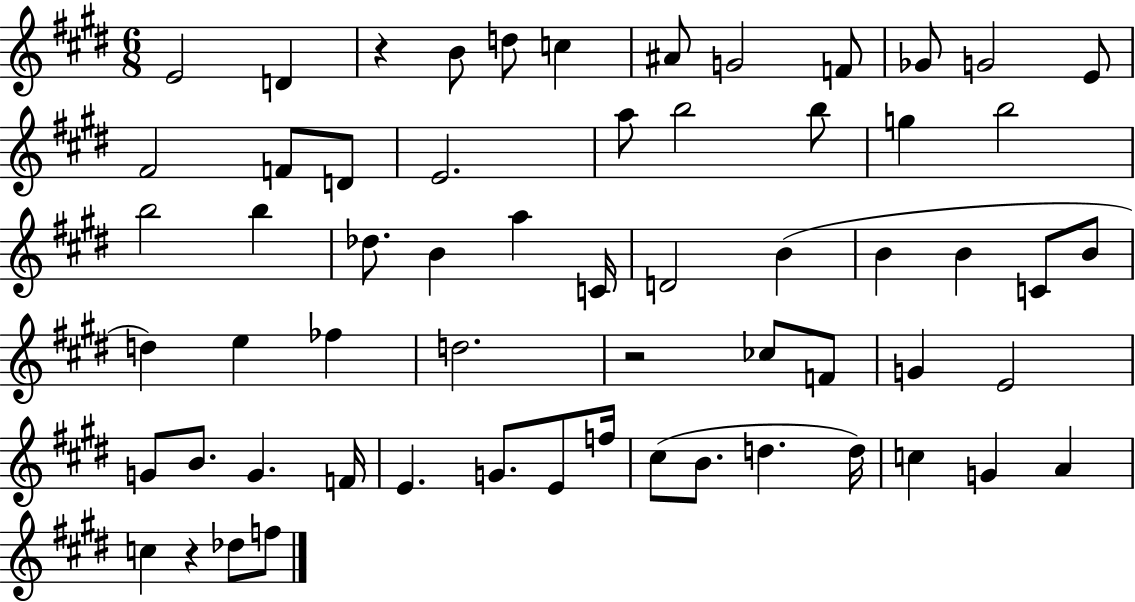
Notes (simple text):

E4/h D4/q R/q B4/e D5/e C5/q A#4/e G4/h F4/e Gb4/e G4/h E4/e F#4/h F4/e D4/e E4/h. A5/e B5/h B5/e G5/q B5/h B5/h B5/q Db5/e. B4/q A5/q C4/s D4/h B4/q B4/q B4/q C4/e B4/e D5/q E5/q Fb5/q D5/h. R/h Cb5/e F4/e G4/q E4/h G4/e B4/e. G4/q. F4/s E4/q. G4/e. E4/e F5/s C#5/e B4/e. D5/q. D5/s C5/q G4/q A4/q C5/q R/q Db5/e F5/e